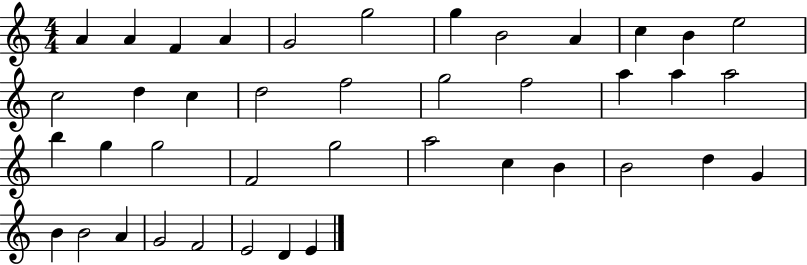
A4/q A4/q F4/q A4/q G4/h G5/h G5/q B4/h A4/q C5/q B4/q E5/h C5/h D5/q C5/q D5/h F5/h G5/h F5/h A5/q A5/q A5/h B5/q G5/q G5/h F4/h G5/h A5/h C5/q B4/q B4/h D5/q G4/q B4/q B4/h A4/q G4/h F4/h E4/h D4/q E4/q